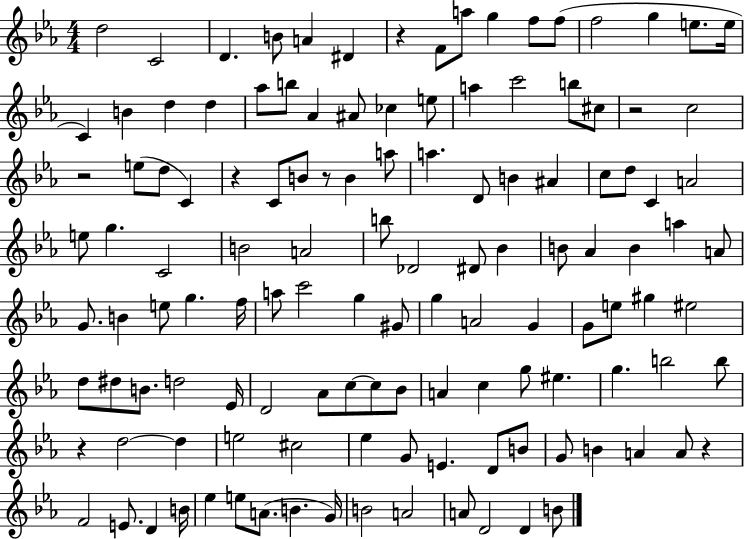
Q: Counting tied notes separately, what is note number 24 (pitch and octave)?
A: Cb5